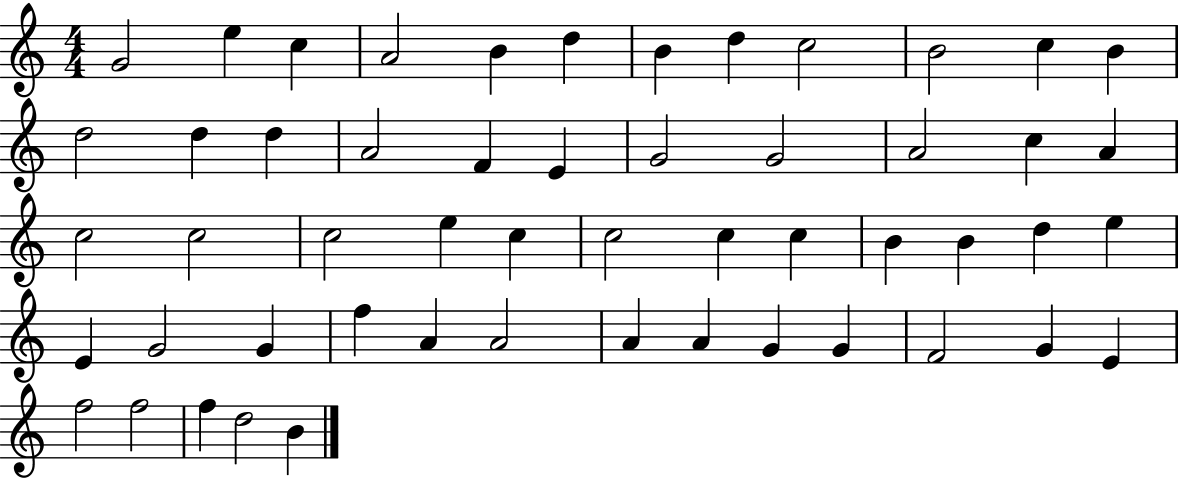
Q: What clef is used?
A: treble